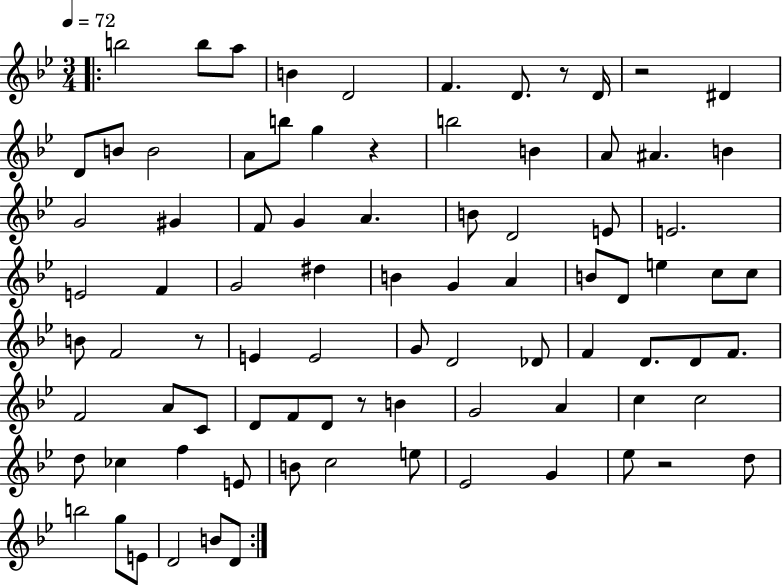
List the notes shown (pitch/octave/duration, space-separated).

B5/h B5/e A5/e B4/q D4/h F4/q. D4/e. R/e D4/s R/h D#4/q D4/e B4/e B4/h A4/e B5/e G5/q R/q B5/h B4/q A4/e A#4/q. B4/q G4/h G#4/q F4/e G4/q A4/q. B4/e D4/h E4/e E4/h. E4/h F4/q G4/h D#5/q B4/q G4/q A4/q B4/e D4/e E5/q C5/e C5/e B4/e F4/h R/e E4/q E4/h G4/e D4/h Db4/e F4/q D4/e. D4/e F4/e. F4/h A4/e C4/e D4/e F4/e D4/e R/e B4/q G4/h A4/q C5/q C5/h D5/e Cb5/q F5/q E4/e B4/e C5/h E5/e Eb4/h G4/q Eb5/e R/h D5/e B5/h G5/e E4/e D4/h B4/e D4/e